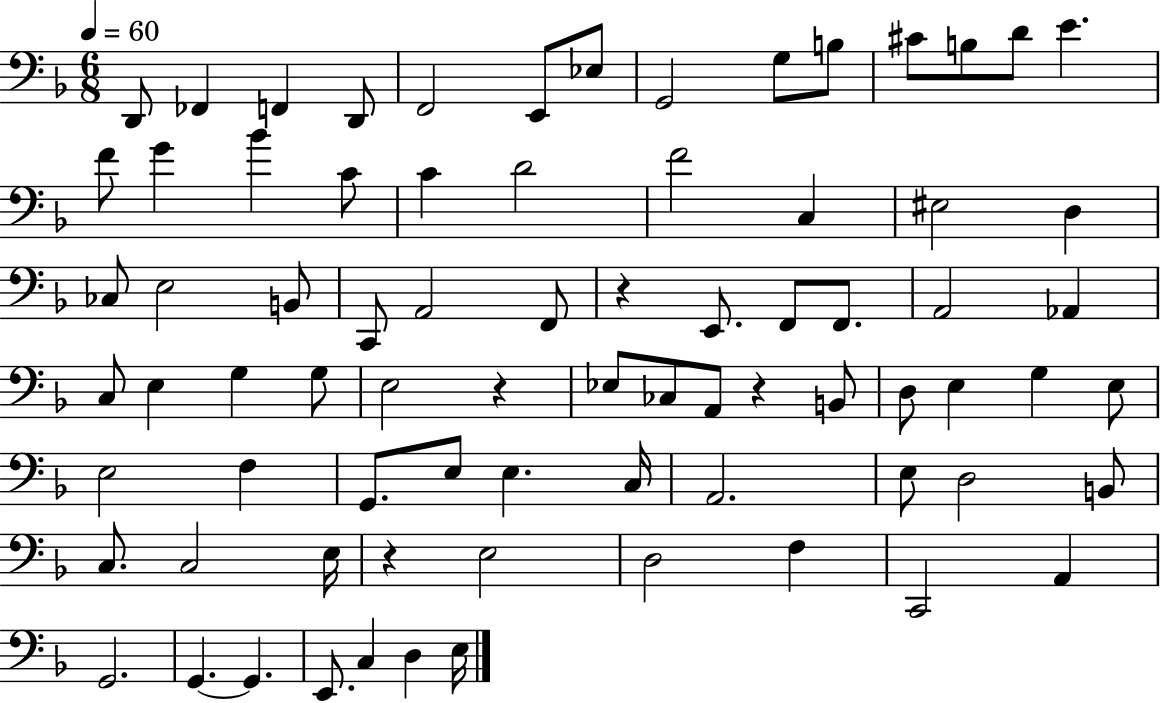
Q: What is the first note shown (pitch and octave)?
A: D2